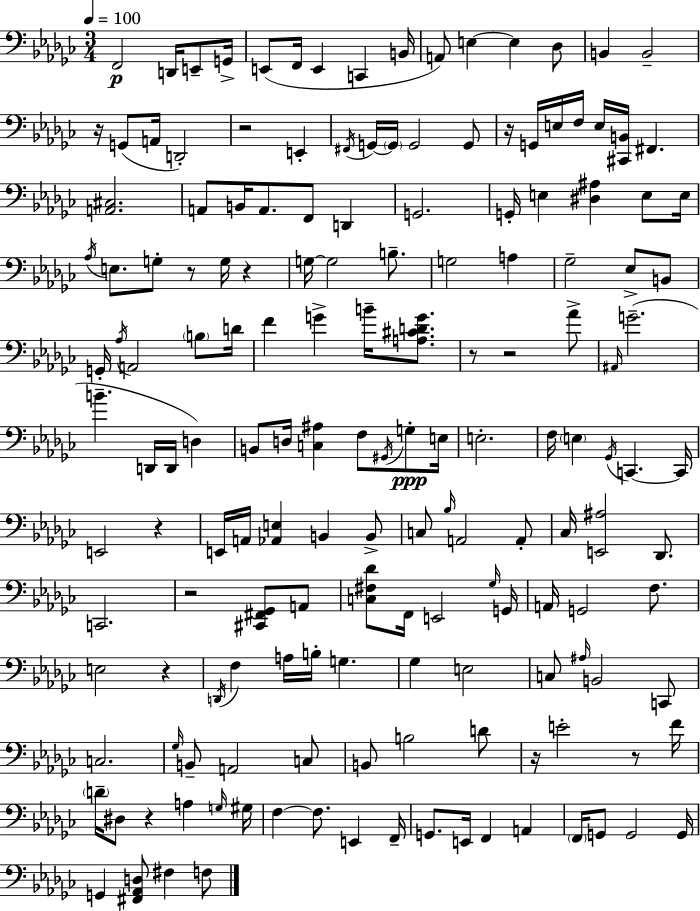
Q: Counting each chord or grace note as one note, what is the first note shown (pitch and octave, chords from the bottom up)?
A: F2